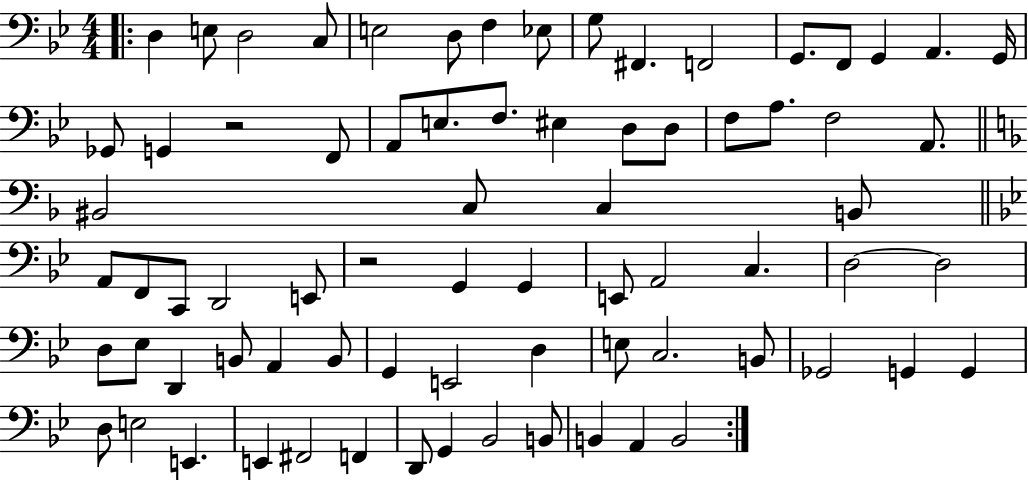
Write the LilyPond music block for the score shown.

{
  \clef bass
  \numericTimeSignature
  \time 4/4
  \key bes \major
  \repeat volta 2 { \bar ".|:" d4 e8 d2 c8 | e2 d8 f4 ees8 | g8 fis,4. f,2 | g,8. f,8 g,4 a,4. g,16 | \break ges,8 g,4 r2 f,8 | a,8 e8. f8. eis4 d8 d8 | f8 a8. f2 a,8. | \bar "||" \break \key d \minor bis,2 c8 c4 b,8 | \bar "||" \break \key g \minor a,8 f,8 c,8 d,2 e,8 | r2 g,4 g,4 | e,8 a,2 c4. | d2~ d2 | \break d8 ees8 d,4 b,8 a,4 b,8 | g,4 e,2 d4 | e8 c2. b,8 | ges,2 g,4 g,4 | \break d8 e2 e,4. | e,4 fis,2 f,4 | d,8 g,4 bes,2 b,8 | b,4 a,4 b,2 | \break }
}